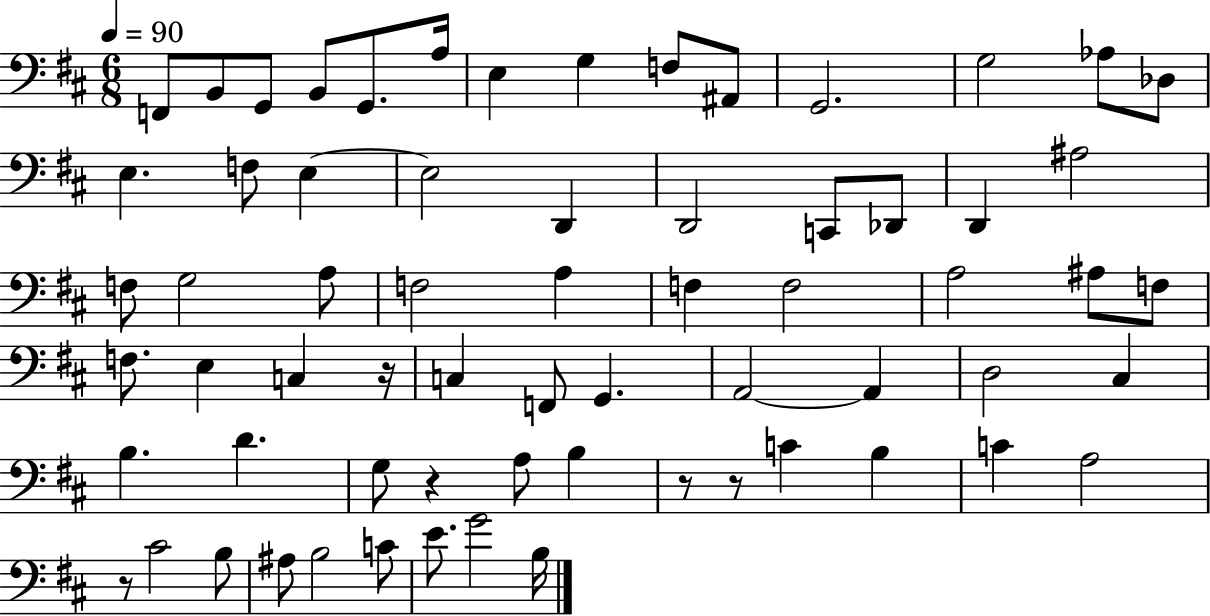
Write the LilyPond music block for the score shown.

{
  \clef bass
  \numericTimeSignature
  \time 6/8
  \key d \major
  \tempo 4 = 90
  f,8 b,8 g,8 b,8 g,8. a16 | e4 g4 f8 ais,8 | g,2. | g2 aes8 des8 | \break e4. f8 e4~ | e2 d,4 | d,2 c,8 des,8 | d,4 ais2 | \break f8 g2 a8 | f2 a4 | f4 f2 | a2 ais8 f8 | \break f8. e4 c4 r16 | c4 f,8 g,4. | a,2~ a,4 | d2 cis4 | \break b4. d'4. | g8 r4 a8 b4 | r8 r8 c'4 b4 | c'4 a2 | \break r8 cis'2 b8 | ais8 b2 c'8 | e'8. g'2 b16 | \bar "|."
}